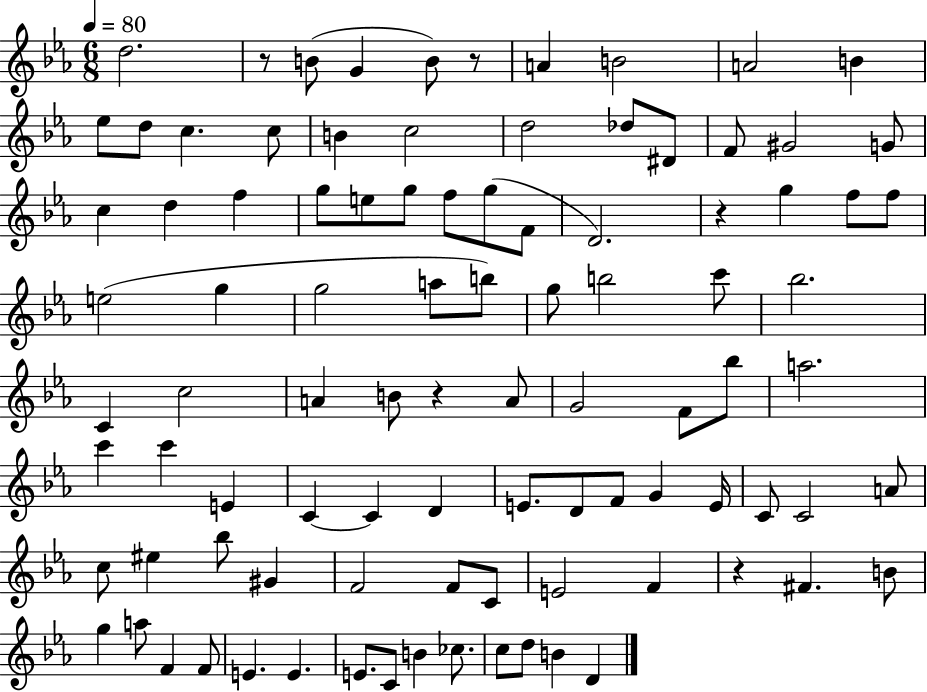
{
  \clef treble
  \numericTimeSignature
  \time 6/8
  \key ees \major
  \tempo 4 = 80
  d''2. | r8 b'8( g'4 b'8) r8 | a'4 b'2 | a'2 b'4 | \break ees''8 d''8 c''4. c''8 | b'4 c''2 | d''2 des''8 dis'8 | f'8 gis'2 g'8 | \break c''4 d''4 f''4 | g''8 e''8 g''8 f''8 g''8( f'8 | d'2.) | r4 g''4 f''8 f''8 | \break e''2( g''4 | g''2 a''8 b''8) | g''8 b''2 c'''8 | bes''2. | \break c'4 c''2 | a'4 b'8 r4 a'8 | g'2 f'8 bes''8 | a''2. | \break c'''4 c'''4 e'4 | c'4~ c'4 d'4 | e'8. d'8 f'8 g'4 e'16 | c'8 c'2 a'8 | \break c''8 eis''4 bes''8 gis'4 | f'2 f'8 c'8 | e'2 f'4 | r4 fis'4. b'8 | \break g''4 a''8 f'4 f'8 | e'4. e'4. | e'8. c'8 b'4 ces''8. | c''8 d''8 b'4 d'4 | \break \bar "|."
}